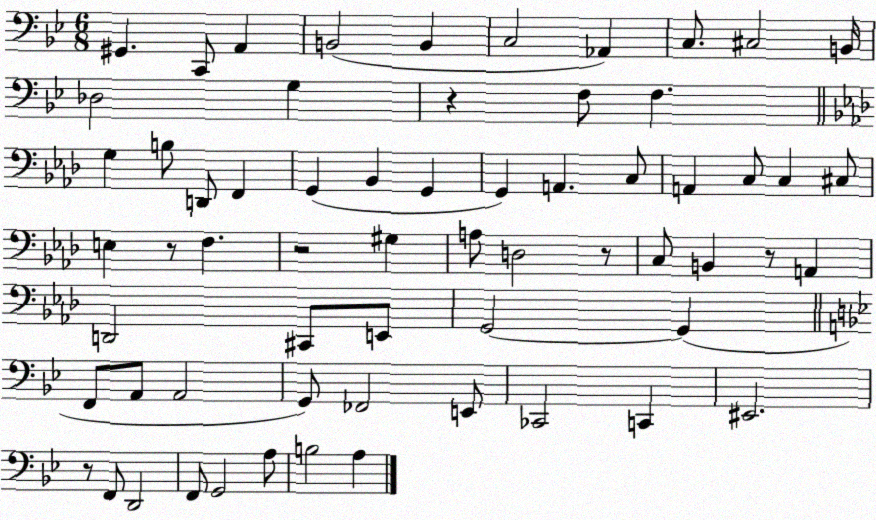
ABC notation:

X:1
T:
M:6/8
L:1/8
K:Bb clef=bass
^G,,3 C,, A,,2 | (=B,,4 =B,,2 | C,4 _A,,2) | C,3/2 ^C,4 =B,,/2 |
_D,4 G,2 | z2 F, F,3 ||
K:Fm clef=bass
G,2 =B, =D,, F,,2 | (G,,2 B,,2 G,,2 | G,,2) =A,,3 C, | =A,,2 C, C,2 ^C, |
=E,2 z F,3 | z4 ^G,2 | =A, =D,4 z | C, =B,,2 z =A,,2 |
=D,,4 ^C,, =E,, | G,,4- (G,,2 ||
K:Gm clef=bass
F,, A,, A,,4 | G,,) _F,,4 =E,, | _C,,4 =C,,2 | ^E,,6 |
z F,, D,,4 | F,, G,,4 A, | =B,4 A,2 |]